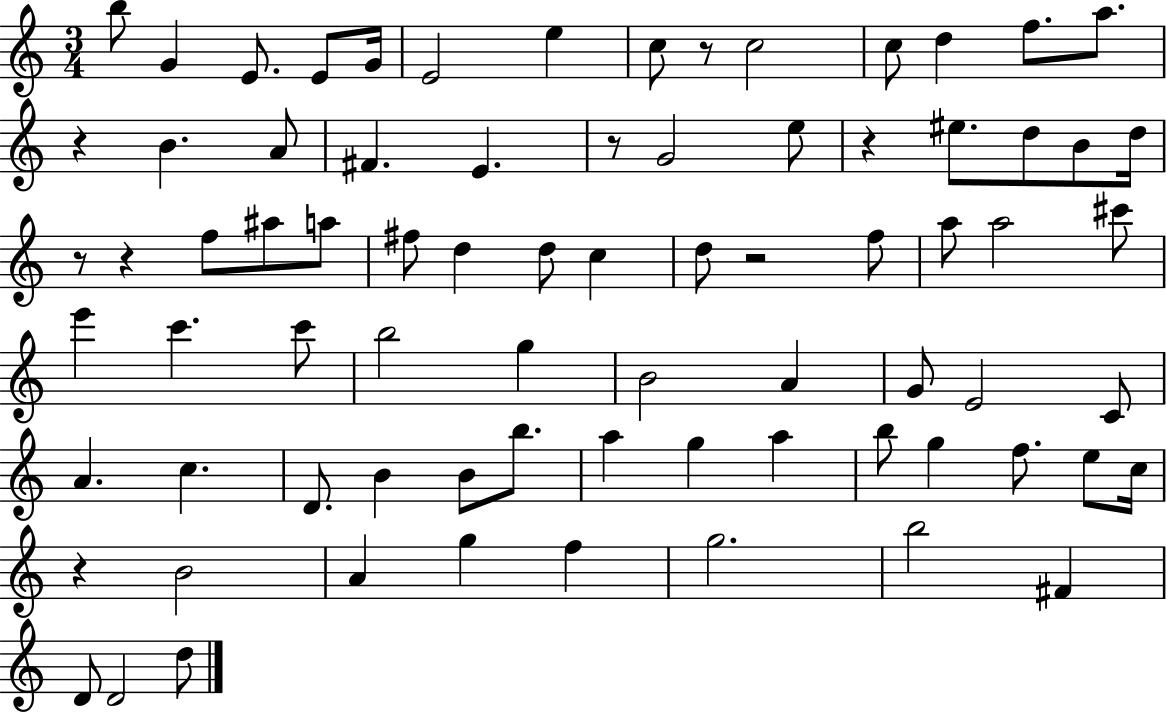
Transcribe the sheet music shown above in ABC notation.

X:1
T:
M:3/4
L:1/8
K:C
b G2 E3/2 E G/2 | E4 e2 | c z c4 | c d2 f3/2 a3/2 |
z2 B3 A | ^F3 E3 | z G4 e | z2 ^e3/2 d B d/2 |
z z2 f ^a =a | ^f d2 d c2 | d z4 f | a a4 ^c' |
e'2 c'3 c' | b4 g2 | B4 A2 | G E4 C |
A3 c3 | D3/2 B2 B b3/2 | a2 g2 a2 | b g2 f3/2 e c/2 |
z2 B4 | A2 g2 f2 | g6 | b4 ^F2 |
D D4 d |]